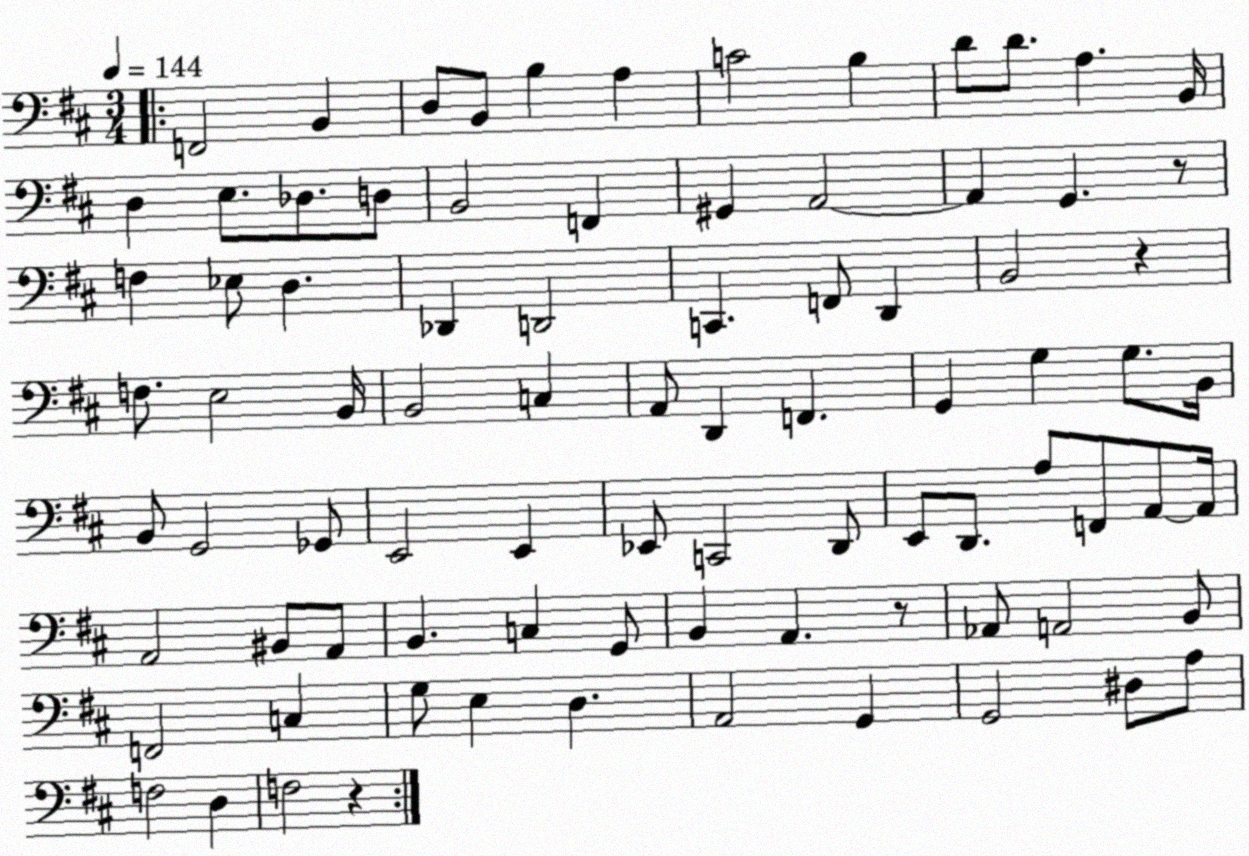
X:1
T:
M:3/4
L:1/8
Q:1/4=144
K:D clef=bass
|: =F,,4 B,,2 | D, B,, B,2 A,2 | =C4 B,2 | D D3/2 A,3 B,,/2 |
D,2 E,3/2 _D,3/2 =D, | B,,4 =F,,2 | ^G,,2 A,,4- | A,,2 G,,3 z |
=F,2 _E, D,3 | _D,,2 =D,,4 | =C,,3 =F,, D,,2 | B,,4 z2 |
=F,3/2 E,4 B,,/2 | B,,4 =C,2 | A,, D,,2 =F,,3 | G,,2 G,2 G,3/2 B,,/2 |
B,, G,,4 _G,, | E,,4 E,,2 | _E,, =C,,4 D,, | E,, D,,3/2 A, =F,, A,,- A,,/2 |
A,,4 ^B,, A,, | B,,3 =C,2 G,, | B,,2 A,,3 z | _A,, =A,,4 B,, |
=F,,4 =C,2 | G, E,2 D,3 | A,,4 G,,2 | G,,4 ^D, A, |
=F,4 D,2 | =F,4 z2 :|